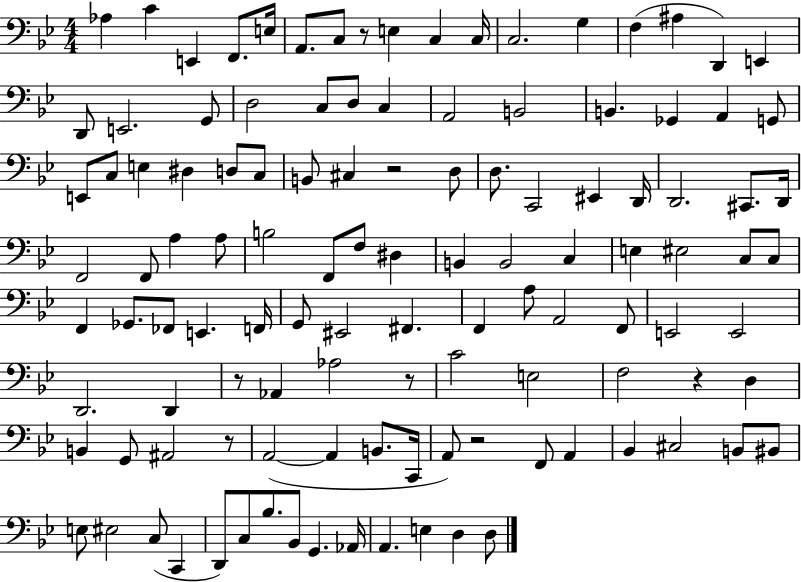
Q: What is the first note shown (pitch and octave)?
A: Ab3